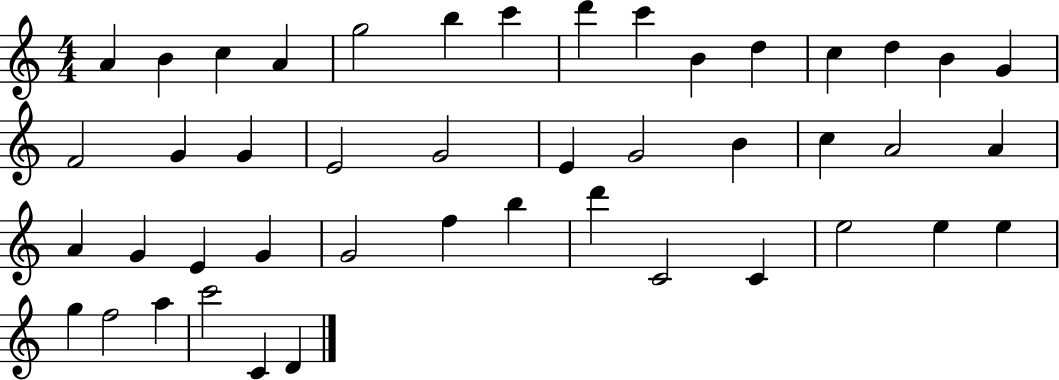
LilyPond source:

{
  \clef treble
  \numericTimeSignature
  \time 4/4
  \key c \major
  a'4 b'4 c''4 a'4 | g''2 b''4 c'''4 | d'''4 c'''4 b'4 d''4 | c''4 d''4 b'4 g'4 | \break f'2 g'4 g'4 | e'2 g'2 | e'4 g'2 b'4 | c''4 a'2 a'4 | \break a'4 g'4 e'4 g'4 | g'2 f''4 b''4 | d'''4 c'2 c'4 | e''2 e''4 e''4 | \break g''4 f''2 a''4 | c'''2 c'4 d'4 | \bar "|."
}